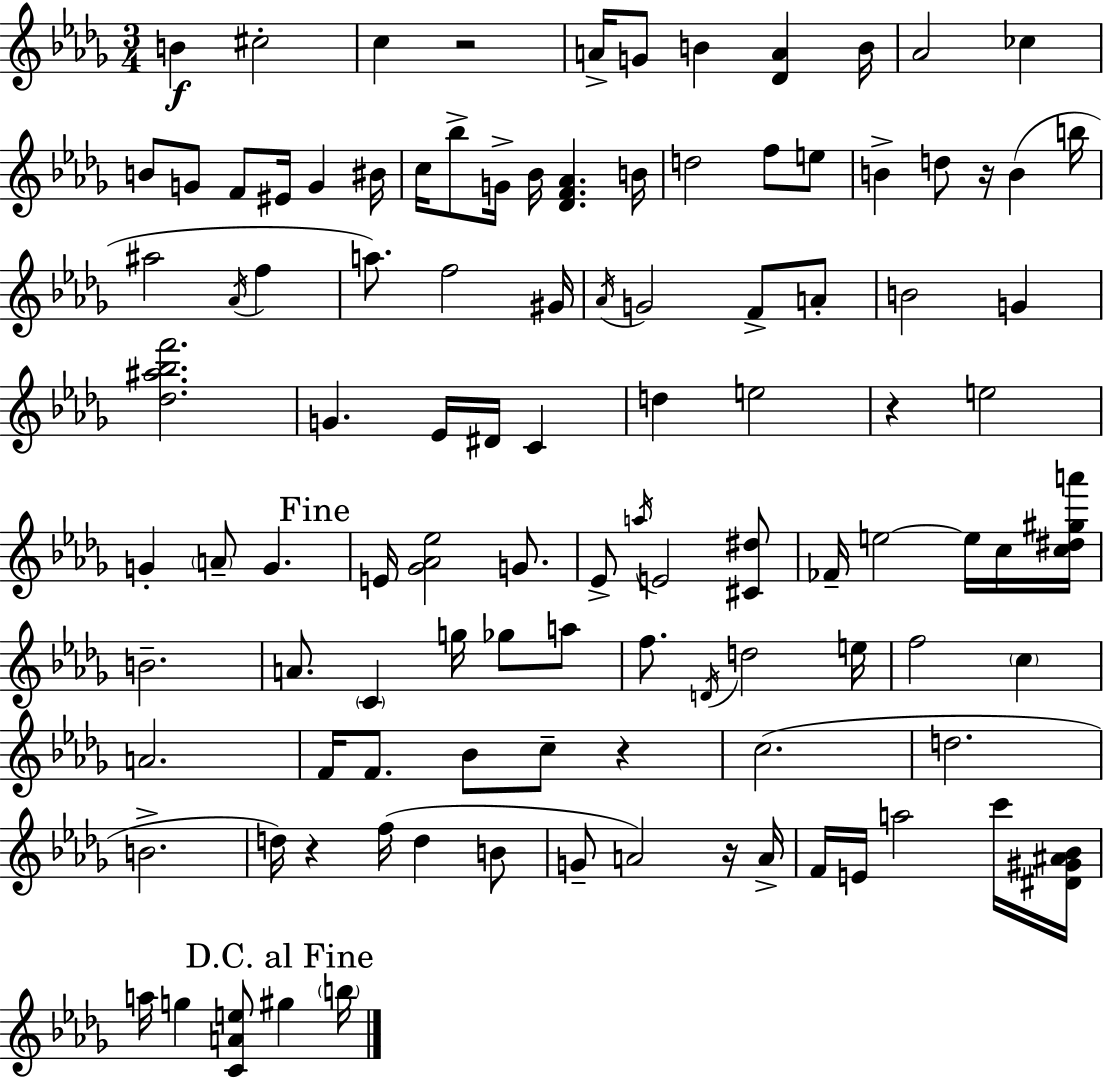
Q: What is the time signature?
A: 3/4